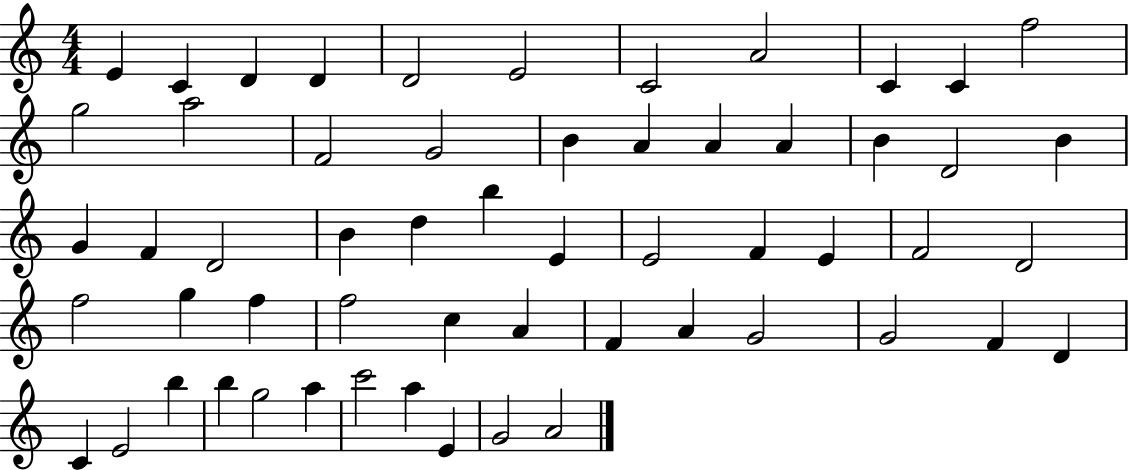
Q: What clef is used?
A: treble